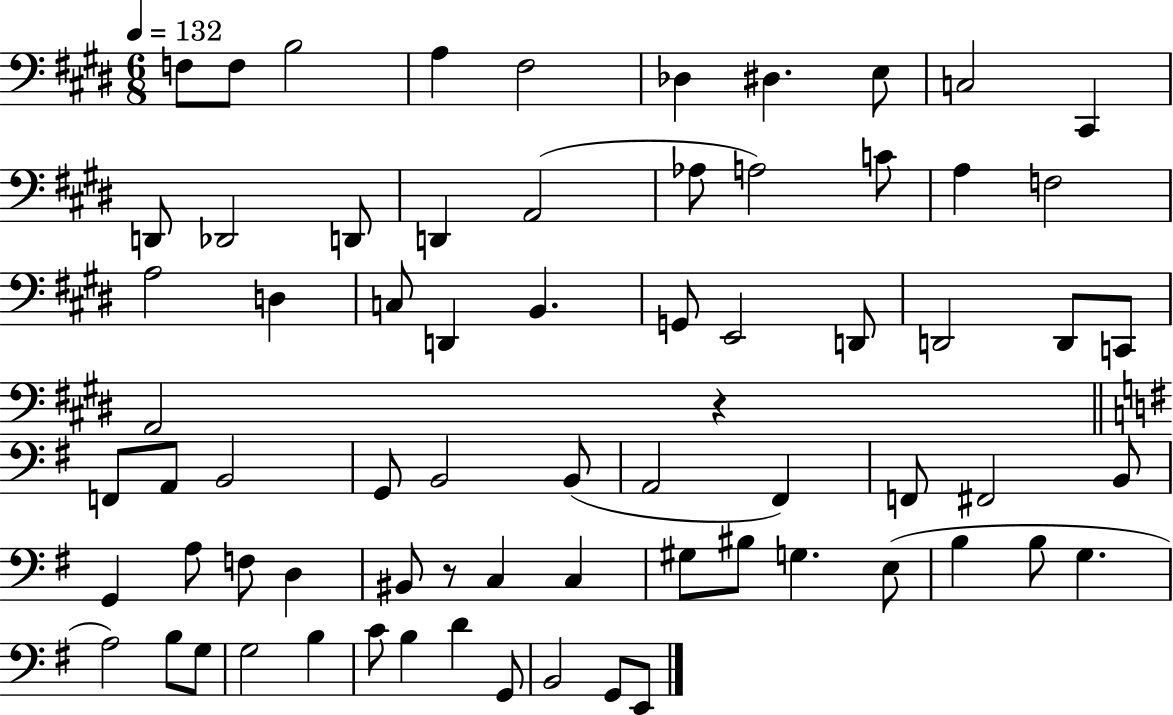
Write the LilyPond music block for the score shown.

{
  \clef bass
  \numericTimeSignature
  \time 6/8
  \key e \major
  \tempo 4 = 132
  f8 f8 b2 | a4 fis2 | des4 dis4. e8 | c2 cis,4 | \break d,8 des,2 d,8 | d,4 a,2( | aes8 a2) c'8 | a4 f2 | \break a2 d4 | c8 d,4 b,4. | g,8 e,2 d,8 | d,2 d,8 c,8 | \break a,2 r4 | \bar "||" \break \key g \major f,8 a,8 b,2 | g,8 b,2 b,8( | a,2 fis,4) | f,8 fis,2 b,8 | \break g,4 a8 f8 d4 | bis,8 r8 c4 c4 | gis8 bis8 g4. e8( | b4 b8 g4. | \break a2) b8 g8 | g2 b4 | c'8 b4 d'4 g,8 | b,2 g,8 e,8 | \break \bar "|."
}